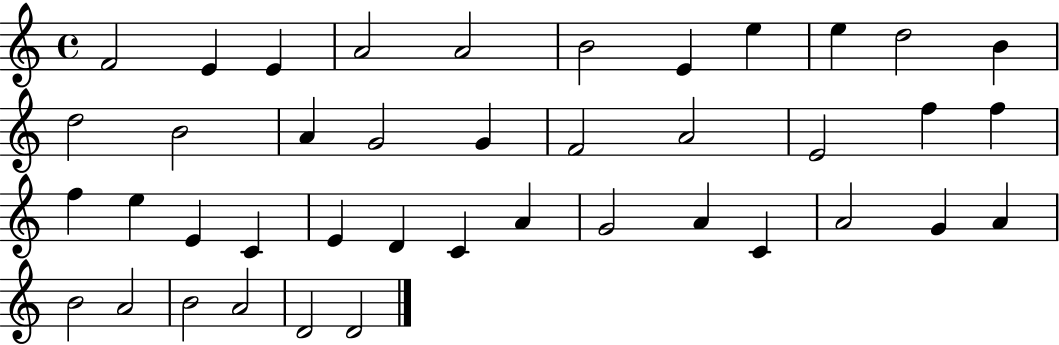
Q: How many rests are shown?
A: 0